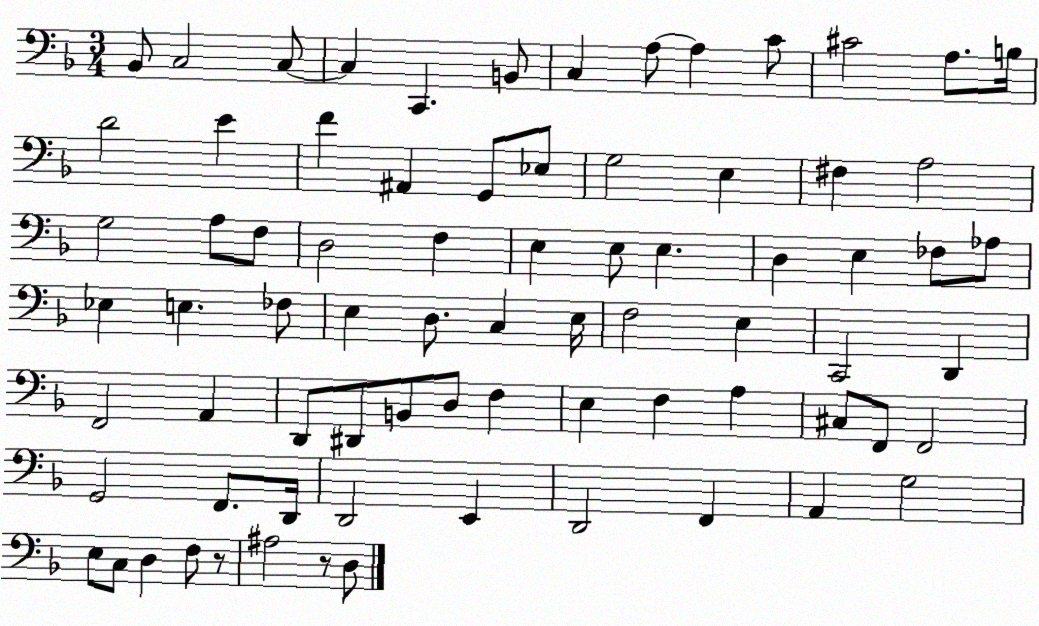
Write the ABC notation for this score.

X:1
T:
M:3/4
L:1/8
K:F clef=bass
B,, C,4 C,- | C,2 C,,3 =B,, | C,2 A,- A,2 C | ^C4 A,3/2 =B,/2 |
D4 E2 | F2 ^A,,2 G,, _E, | G,4 E,2 | ^F,2 A,4 |
G,4 A, F, | D,4 F,2 | E,2 E, E,3 | D,2 E,2 _F, _A, |
_E,2 =E,3 _F, | E,2 D,3/2 C,2 E,/2 | F,4 E,2 | C,,4 D,,2 |
F,,4 A,,2 | D,, ^D,, =B,, =D, F,2 | E,2 F,2 A,2 | ^C, F,, F,,4 |
G,,4 F,,3/2 D,,/2 | D,,4 E,,2 | D,,4 F,,2 | A,,2 G,4 |
E, C, D,2 F, z | ^A,4 z D, |]